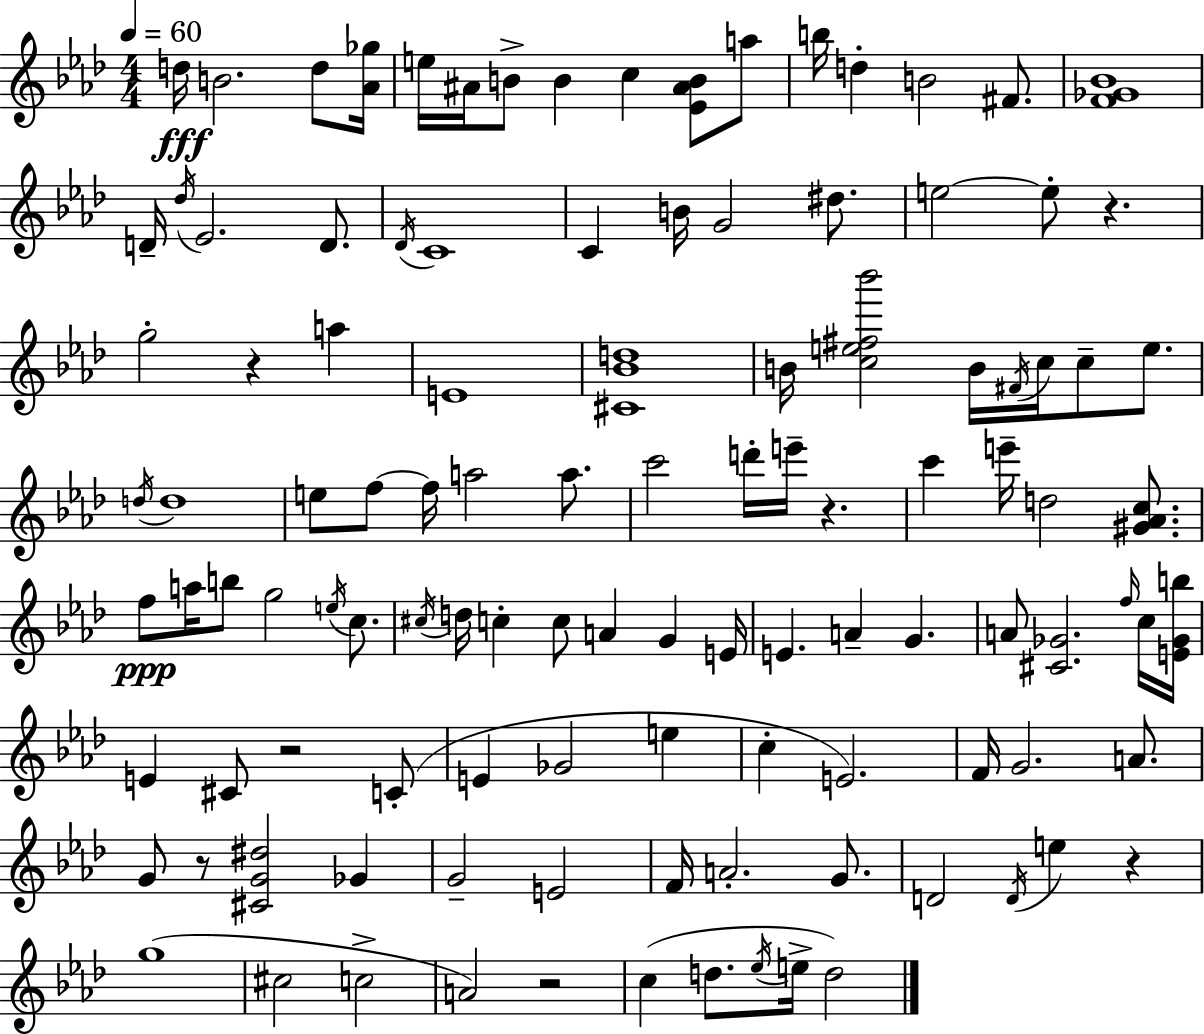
{
  \clef treble
  \numericTimeSignature
  \time 4/4
  \key aes \major
  \tempo 4 = 60
  d''16\fff b'2. d''8 <aes' ges''>16 | e''16 ais'16 b'8-> b'4 c''4 <ees' ais' b'>8 a''8 | b''16 d''4-. b'2 fis'8. | <f' ges' bes'>1 | \break d'16-- \acciaccatura { des''16 } ees'2. d'8. | \acciaccatura { des'16 } c'1 | c'4 b'16 g'2 dis''8. | e''2~ e''8-. r4. | \break g''2-. r4 a''4 | e'1 | <cis' bes' d''>1 | b'16 <c'' e'' fis'' bes'''>2 b'16 \acciaccatura { fis'16 } c''16 c''8-- e''8. | \break \acciaccatura { d''16 } d''1 | e''8 f''8~ f''16 a''2 a''8. | c'''2 d'''16-. e'''16-- r4. | c'''4 e'''16-- d''2 <gis' aes' c''>8. | \break f''8\ppp a''16 b''8 g''2 \acciaccatura { e''16 } c''8. | \acciaccatura { cis''16 } d''16 c''4-. c''8 a'4 g'4 e'16 | e'4. a'4-- g'4. | a'8 <cis' ges'>2. \grace { f''16 } c''16 <e' ges' b''>16 | \break e'4 cis'8 r2 c'8-.( | e'4 ges'2 e''4 | c''4-. e'2.) | f'16 g'2. a'8. | \break g'8 r8 <cis' g' dis''>2 ges'4 | g'2-- e'2 | f'16 a'2.-. g'8. | d'2 \acciaccatura { d'16 } e''4 r4 | \break g''1( | cis''2 c''2-> | a'2) r2 | c''4( d''8. \acciaccatura { ees''16 } e''16-> d''2) | \break \bar "|."
}